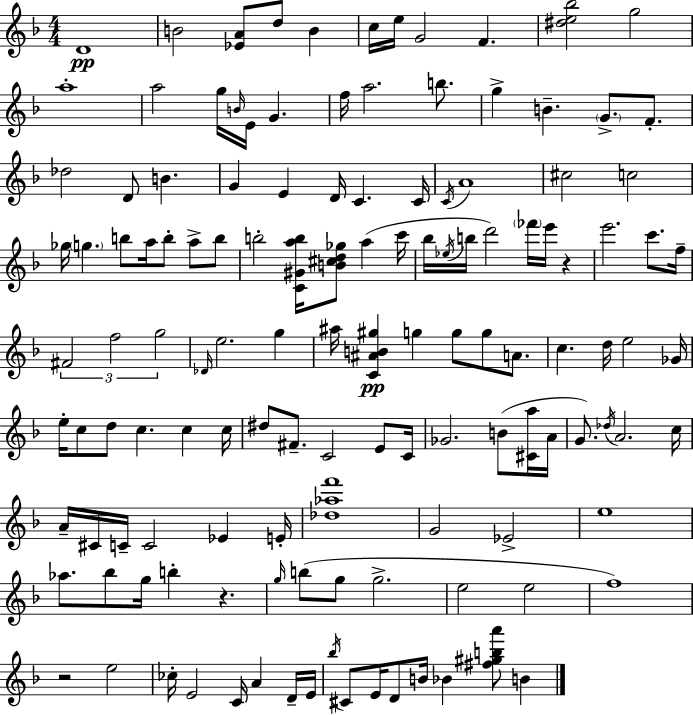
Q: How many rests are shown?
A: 3